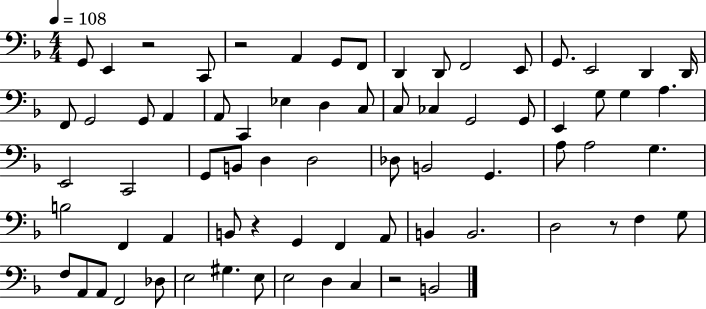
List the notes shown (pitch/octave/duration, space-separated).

G2/e E2/q R/h C2/e R/h A2/q G2/e F2/e D2/q D2/e F2/h E2/e G2/e. E2/h D2/q D2/s F2/e G2/h G2/e A2/q A2/e C2/q Eb3/q D3/q C3/e C3/e Cb3/q G2/h G2/e E2/q G3/e G3/q A3/q. E2/h C2/h G2/e B2/e D3/q D3/h Db3/e B2/h G2/q. A3/e A3/h G3/q. B3/h F2/q A2/q B2/e R/q G2/q F2/q A2/e B2/q B2/h. D3/h R/e F3/q G3/e F3/e A2/e A2/e F2/h Db3/e E3/h G#3/q. E3/e E3/h D3/q C3/q R/h B2/h